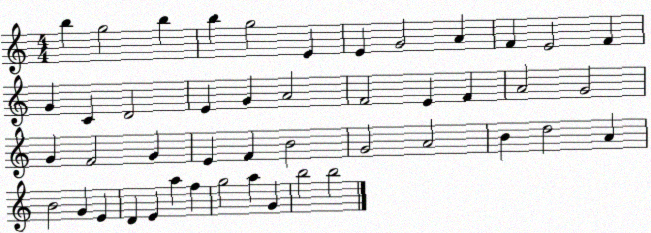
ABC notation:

X:1
T:
M:4/4
L:1/8
K:C
b2 g4 b2 | b2 g4 E2 | E2 G4 A2 | F2 E4 F2 |
G2 C2 D4 | E2 G2 A4 | F4 E2 F2 | A4 G4 |
G2 F4 G2 | E2 F2 B4 | G4 A4 | B2 d4 A2 |
B4 G2 E2 | D2 E2 a2 f2 | g4 a2 G2 | b4 b4 |]